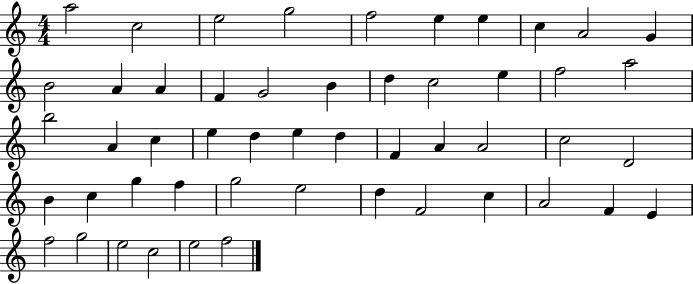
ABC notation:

X:1
T:
M:4/4
L:1/8
K:C
a4 c4 | e4 g4 | f4 e2 e2 | c2 A4 G2 |
B4 A2 A2 | F2 G4 B2 | d2 c4 e2 | f4 a4 |
b4 A2 c2 | e2 d2 e2 d2 | F2 A2 A4 | c4 D4 |
B2 c2 g2 f2 | g4 e4 | d2 F4 c2 | A4 F2 E2 |
f4 g4 | e4 c4 | e4 f4 |]